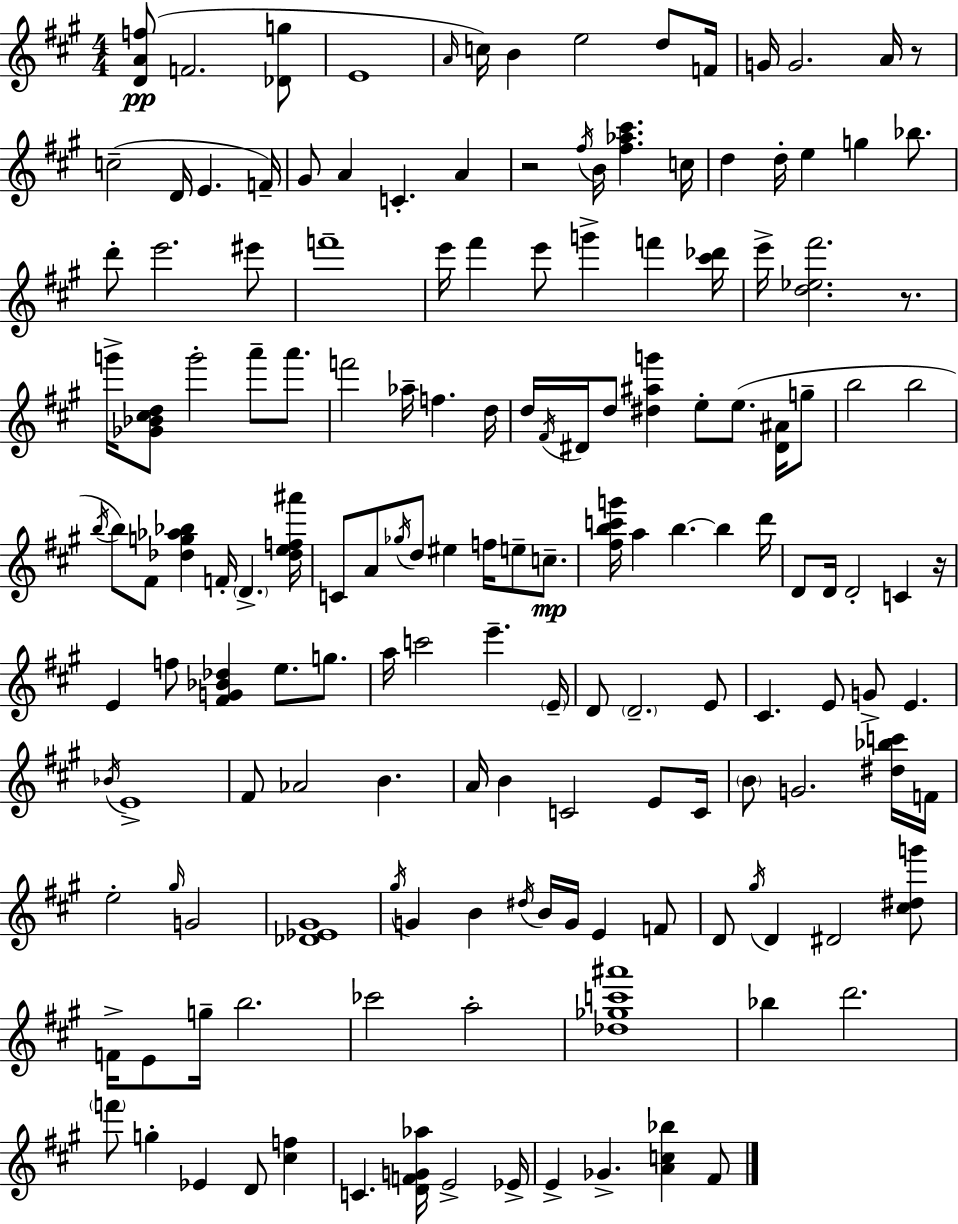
{
  \clef treble
  \numericTimeSignature
  \time 4/4
  \key a \major
  <d' a' f''>8(\pp f'2. <des' g''>8 | e'1 | \grace { a'16 }) c''16 b'4 e''2 d''8 f'16 | g'16 g'2. a'16 r8 | \break c''2--( d'16 e'4. f'16--) | gis'8 a'4 c'4.-. a'4 | r2 \acciaccatura { fis''16 } b'16 <fis'' aes'' cis'''>4. c''16 | d''4 d''16-. e''4 g''4 bes''8. | \break d'''8-. e'''2. eis'''8 | f'''1-- | e'''16 fis'''4 e'''8 g'''4-> f'''4 <cis''' des'''>16 | e'''16-> <d'' ees'' fis'''>2. r8. | \break g'''16-> <ges' bes' cis'' d''>8 g'''2-. a'''8-- a'''8. | f'''2 aes''16-- f''4. d''16 | d''16 \acciaccatura { fis'16 } dis'16 d''8 <dis'' ais'' g'''>4 e''8-. e''8.( <dis' ais'>16 g''8-- | b''2 b''2 | \break \acciaccatura { b''16 }) b''8 fis'8 <des'' g'' aes'' bes''>4 f'16-. \parenthesize d'4.-> <des'' e'' f'' ais'''>16 | c'8 a'8 \acciaccatura { ges''16 } d''8 eis''4 f''16 e''8-- c''8.--\mp | <fis'' b'' c''' g'''>16 a''4 b''4.~ b''4 d'''16 | d'8 d'16 d'2-. c'4 r16 | \break e'4 f''8 <fis' g' bes' des''>4 e''8. g''8. | a''16 c'''2 e'''4.-- \parenthesize e'16-- | d'8 \parenthesize d'2.-- e'8 | cis'4. e'8 g'8-> e'4. | \break \acciaccatura { bes'16 } e'1-> | fis'8 aes'2 b'4. | a'16 b'4 c'2 e'8 c'16 | \parenthesize b'8 g'2. <dis'' bes'' c'''>16 f'16 | \break e''2-. \grace { gis''16 } g'2 | <des' ees' gis'>1 | \acciaccatura { gis''16 } g'4 b'4 \acciaccatura { dis''16 } b'16 g'16 e'4 f'8 | d'8 \acciaccatura { gis''16 } d'4 dis'2 <cis'' dis'' g'''>8 | \break f'16-> e'8 g''16-- b''2. | ces'''2 a''2-. | <des'' ges'' c''' ais'''>1 | bes''4 d'''2. | \break \parenthesize f'''8 g''4-. ees'4 d'8 <cis'' f''>4 | c'4. <d' f' g' aes''>16 e'2-> ees'16-> | e'4-> ges'4.-> <a' c'' bes''>4 fis'8 | \bar "|."
}